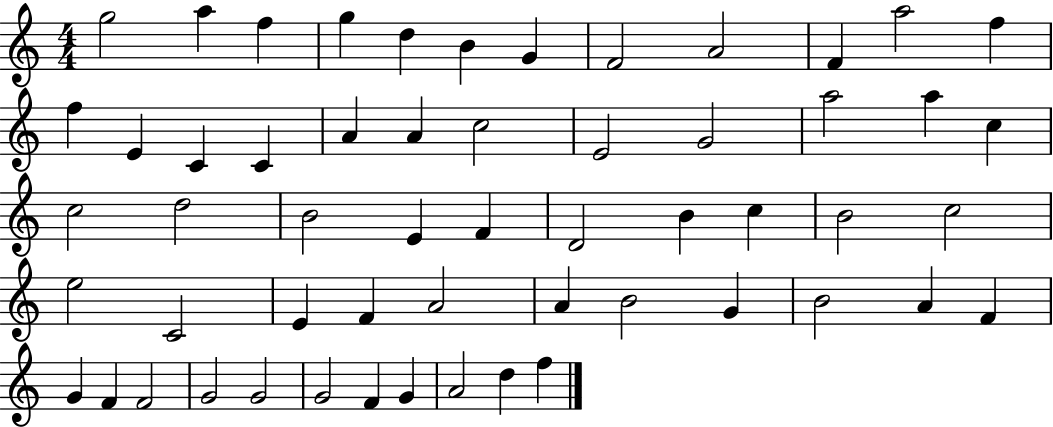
G5/h A5/q F5/q G5/q D5/q B4/q G4/q F4/h A4/h F4/q A5/h F5/q F5/q E4/q C4/q C4/q A4/q A4/q C5/h E4/h G4/h A5/h A5/q C5/q C5/h D5/h B4/h E4/q F4/q D4/h B4/q C5/q B4/h C5/h E5/h C4/h E4/q F4/q A4/h A4/q B4/h G4/q B4/h A4/q F4/q G4/q F4/q F4/h G4/h G4/h G4/h F4/q G4/q A4/h D5/q F5/q